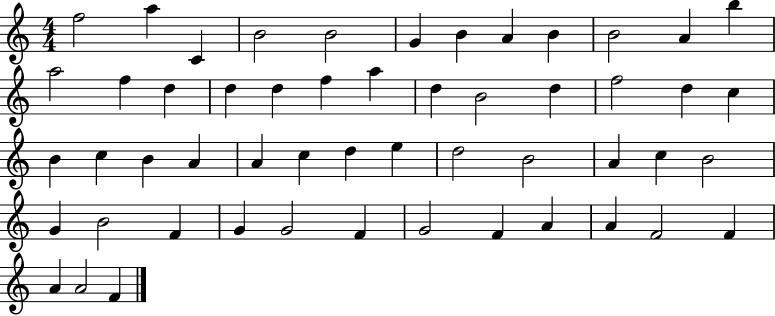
{
  \clef treble
  \numericTimeSignature
  \time 4/4
  \key c \major
  f''2 a''4 c'4 | b'2 b'2 | g'4 b'4 a'4 b'4 | b'2 a'4 b''4 | \break a''2 f''4 d''4 | d''4 d''4 f''4 a''4 | d''4 b'2 d''4 | f''2 d''4 c''4 | \break b'4 c''4 b'4 a'4 | a'4 c''4 d''4 e''4 | d''2 b'2 | a'4 c''4 b'2 | \break g'4 b'2 f'4 | g'4 g'2 f'4 | g'2 f'4 a'4 | a'4 f'2 f'4 | \break a'4 a'2 f'4 | \bar "|."
}